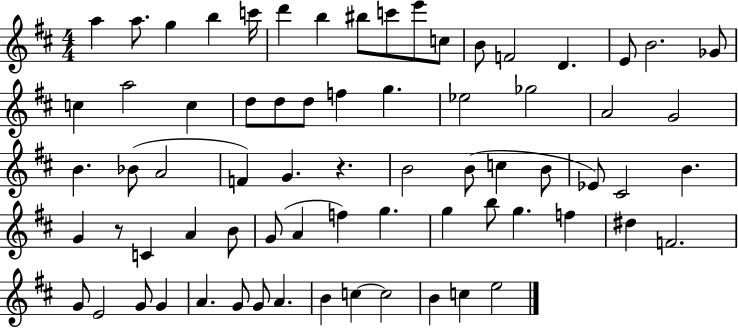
X:1
T:
M:4/4
L:1/8
K:D
a2 a3/2 g2 b2 =c'/2 | d'2 b2 ^b =c' e' =c | B =F4 D3 | E B6 _G |
=c2 a4 =c2 | d d d =f2 g3 | _e4 _g4 | A4 G4 |
B3 (_B A4 | =F2) G3 z3 | B4 (B =c2 B | _E) C4 B3 |
G2 z =C2 A2 B | (G A2 =f2) g3 | g2 b g3 =f2 | ^d2 =F6 |
G E4 G G2 | A3 G G A3 | B2 =c2- =c4 | B2 =c2 e4 |]